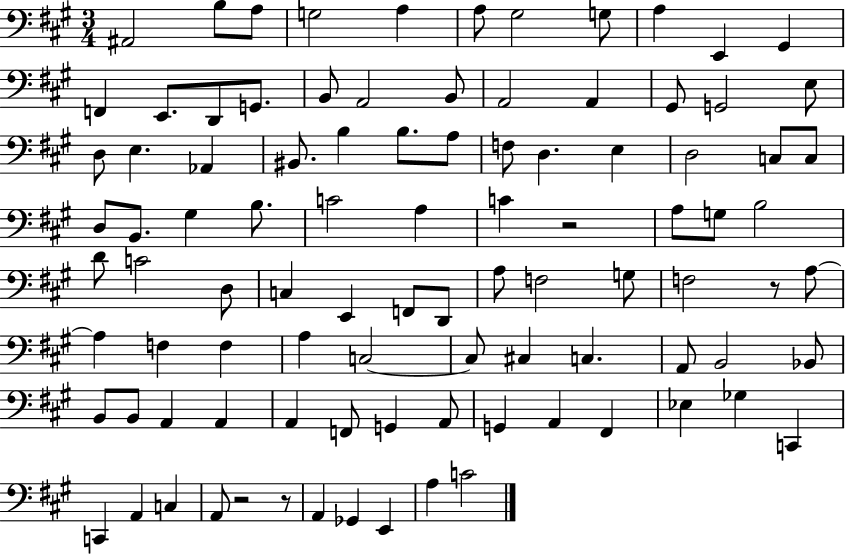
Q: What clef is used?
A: bass